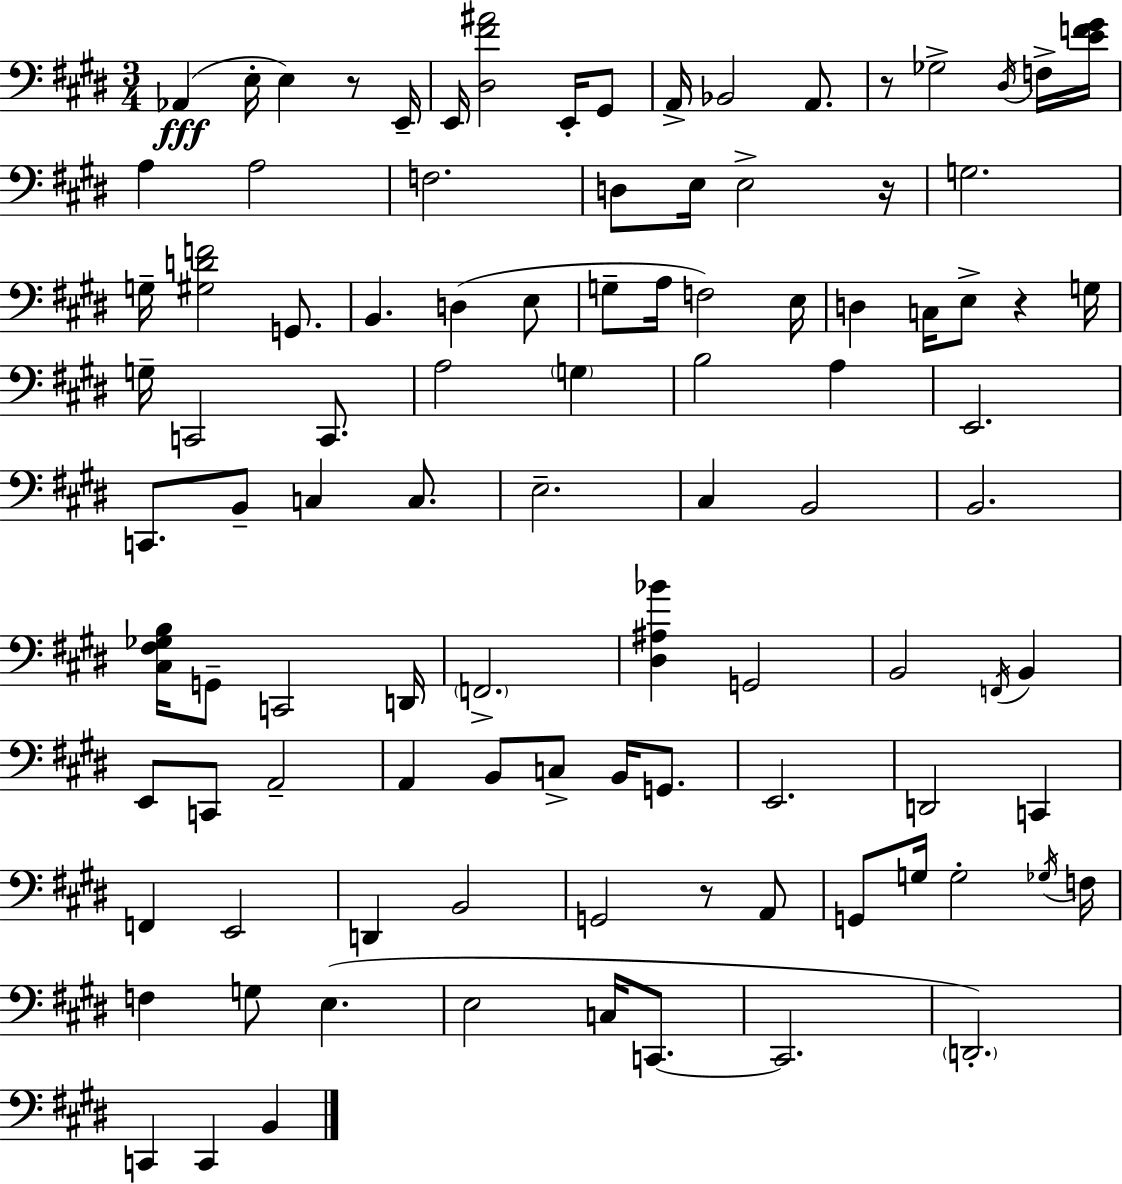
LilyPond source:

{
  \clef bass
  \numericTimeSignature
  \time 3/4
  \key e \major
  aes,4(\fff e16-. e4) r8 e,16-- | e,16 <dis fis' ais'>2 e,16-. gis,8 | a,16-> bes,2 a,8. | r8 ges2-> \acciaccatura { dis16 } f16-> <e' f' gis'>16 | \break a4 a2 | f2. | d8 e16 e2-> r16 | g2. | \break g16-- <gis d' f'>2 g,8. | b,4. d4( e8 | g8-- a16 f2) e16 | d4 c16 e8-> r4 g16 | \break g16-- c,2 c,8. | a2 \parenthesize g4 | b2 a4 | e,2. | \break c,8. b,8-- c4 c8. | e2.-- | cis4 b,2 | b,2. | \break <cis fis ges b>16 g,8-- c,2 d,16 | \parenthesize f,2.-> | <dis ais bes'>4 g,2 | b,2 \acciaccatura { f,16 } b,4 | \break e,8 c,8 a,2-- | a,4 b,8 c8-> b,16 g,8. | e,2. | d,2 c,4 | \break f,4 e,2 | d,4 b,2 | g,2 r8 a,8 | g,8 g16 g2-. \acciaccatura { ges16 } f16 | \break f4 g8 e4.( | e2 c16 c,8.~ | c,2. | \parenthesize d,2.-.) | \break c,4 c,4 b,4 | \bar "|."
}